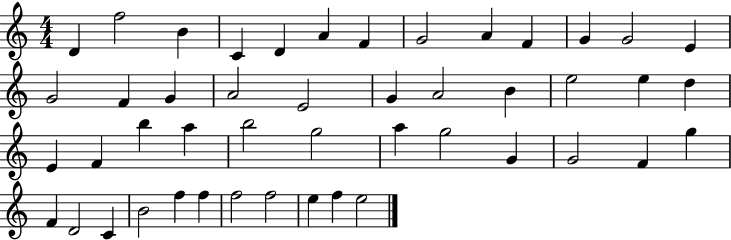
X:1
T:
M:4/4
L:1/8
K:C
D2 f4 B2 | C2 D2 A2 F2 | G4 A2 F2 | G2 G4 E2 |
G4 F2 G2 | A4 E4 | G2 A4 B2 | e4 e2 d2 |
E2 F2 b2 a2 | b4 g4 | a2 g4 G2 | G4 F2 g2 |
F2 D4 C2 | B4 f2 f2 | f4 f4 | e2 f2 e4 |]